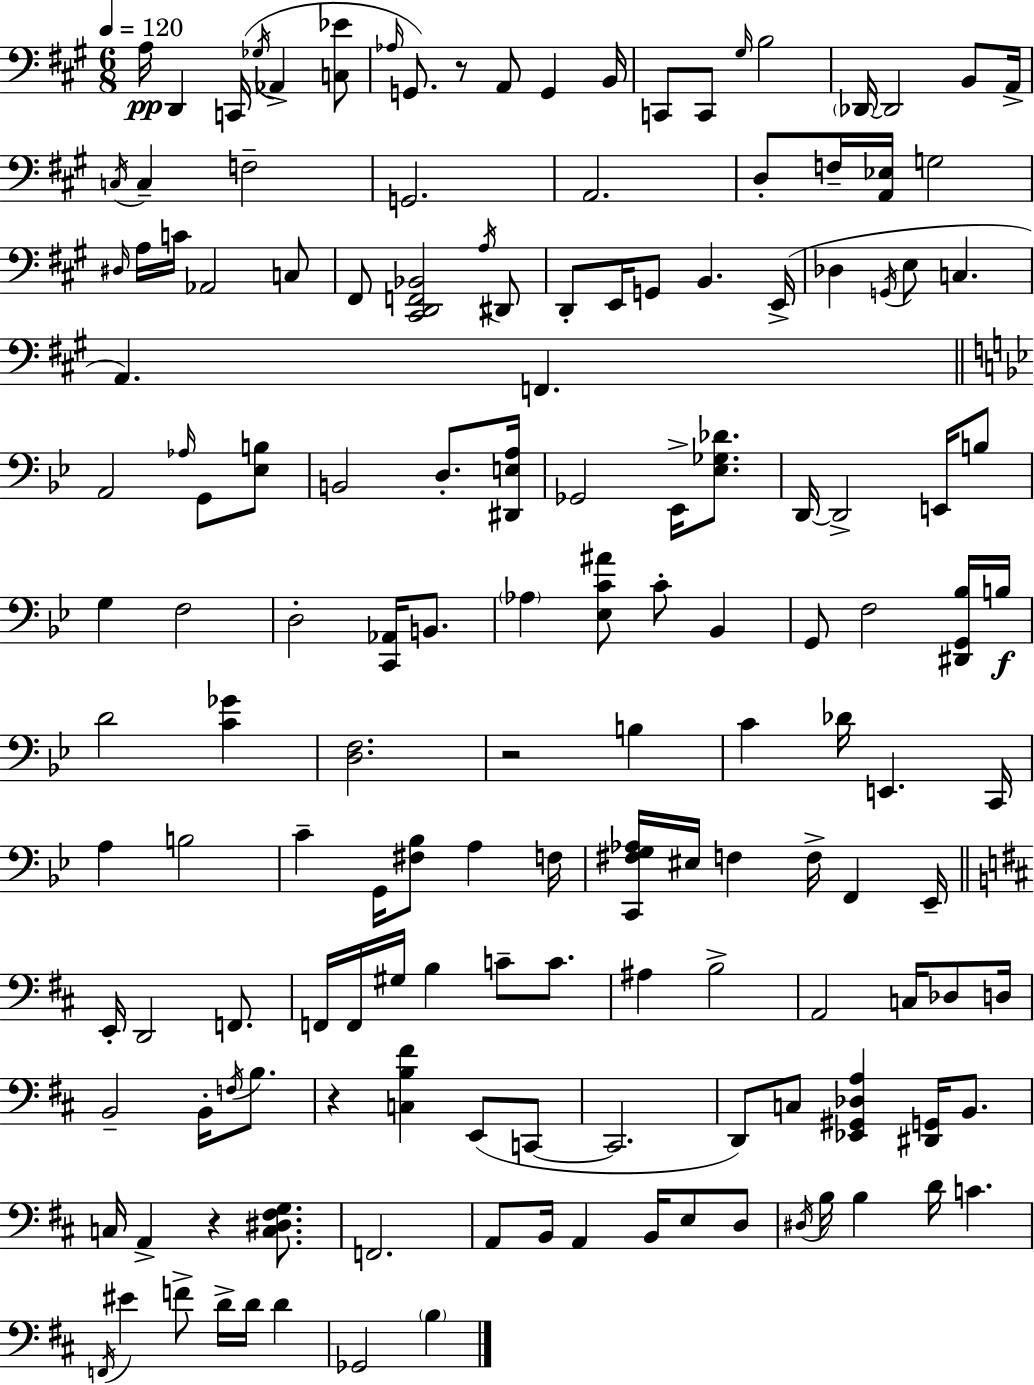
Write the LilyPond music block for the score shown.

{
  \clef bass
  \numericTimeSignature
  \time 6/8
  \key a \major
  \tempo 4 = 120
  a16\pp d,4 c,16( \acciaccatura { ges16 } aes,4-> <c ees'>8 | \grace { aes16 } g,8.) r8 a,8 g,4 b,16 | c,8 c,8 \grace { gis16 } b2 | \parenthesize des,16~ des,2 b,8 a,16-> | \break \acciaccatura { c16 } c4-- f2-- | g,2. | a,2. | d8-. f16-- <a, ees>16 g2 | \break \grace { dis16 } a16 c'16 aes,2 c8 | fis,8 <cis, d, f, bes,>2 \acciaccatura { a16 } dis,8 | d,8-. e,16 g,8 b,4. e,16->( | des4 \acciaccatura { g,16 } e8 c4. | \break a,4.) f,4. | \bar "||" \break \key g \minor a,2 \grace { aes16 } g,8 <ees b>8 | b,2 d8.-. <dis, e a>16 | ges,2 ees,16-> <ees ges des'>8. | d,16~ d,2-> e,16 b8 | \break g4 f2 | d2-. <c, aes,>16 b,8. | \parenthesize aes4 <ees c' ais'>8 c'8-. bes,4 | g,8 f2 <dis, g, bes>16 b16\f | \break d'2 <c' ges'>4 | <d f>2. | r2 b4 | c'4 des'16 e,4. c,16 | \break a4 b2 | c'4-- g,16 <fis bes>8 a4 f16 | <c, fis g aes>16 eis16 f4 f16-> f,4 ees,16-- | \bar "||" \break \key d \major e,16-. d,2 f,8. | f,16 f,16 gis16 b4 c'8-- c'8. | ais4 b2-> | a,2 c16 des8 d16 | \break b,2-- b,16-. \acciaccatura { f16 } b8. | r4 <c b fis'>4 e,8( c,8~ | c,2. | d,8) c8 <ees, gis, des a>4 <dis, g,>16 b,8. | \break c16 a,4-> r4 <c dis fis g>8. | f,2. | a,8 b,16 a,4 b,16 e8 d8 | \acciaccatura { dis16 } b16 b4 d'16 c'4. | \break \acciaccatura { f,16 } eis'4 f'8-> d'16-> d'16 d'4 | ges,2 \parenthesize b4 | \bar "|."
}